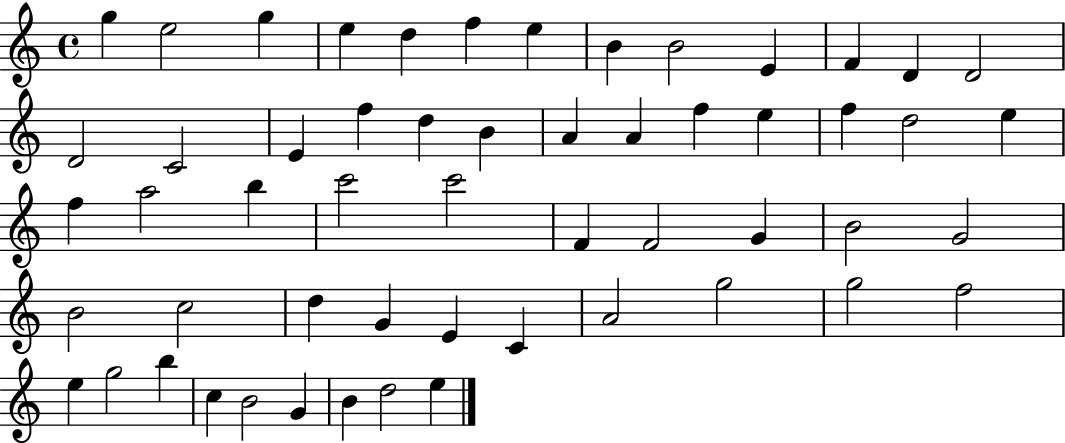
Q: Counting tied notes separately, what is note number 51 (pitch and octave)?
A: B4